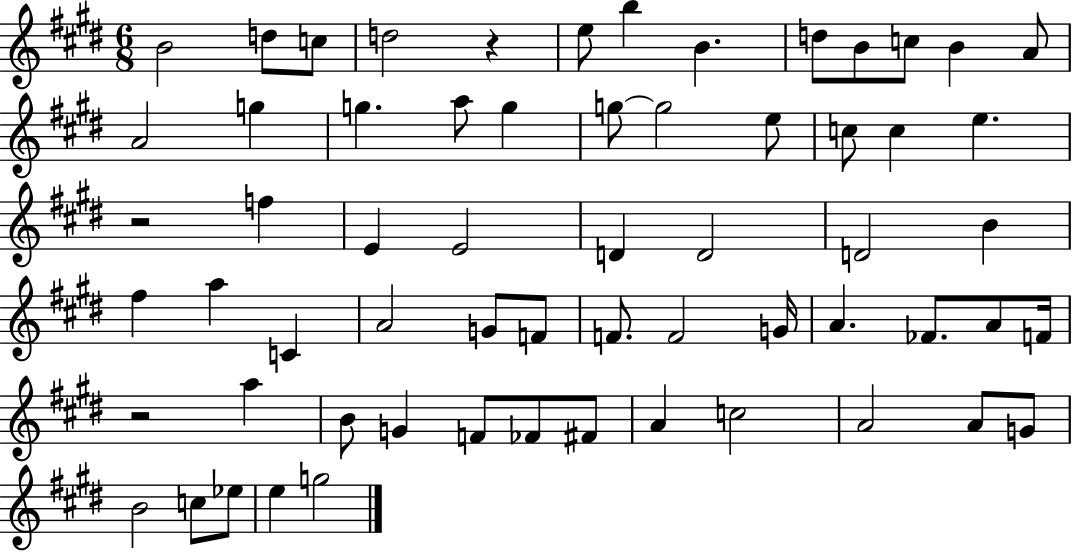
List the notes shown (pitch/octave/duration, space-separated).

B4/h D5/e C5/e D5/h R/q E5/e B5/q B4/q. D5/e B4/e C5/e B4/q A4/e A4/h G5/q G5/q. A5/e G5/q G5/e G5/h E5/e C5/e C5/q E5/q. R/h F5/q E4/q E4/h D4/q D4/h D4/h B4/q F#5/q A5/q C4/q A4/h G4/e F4/e F4/e. F4/h G4/s A4/q. Fb4/e. A4/e F4/s R/h A5/q B4/e G4/q F4/e Fb4/e F#4/e A4/q C5/h A4/h A4/e G4/e B4/h C5/e Eb5/e E5/q G5/h